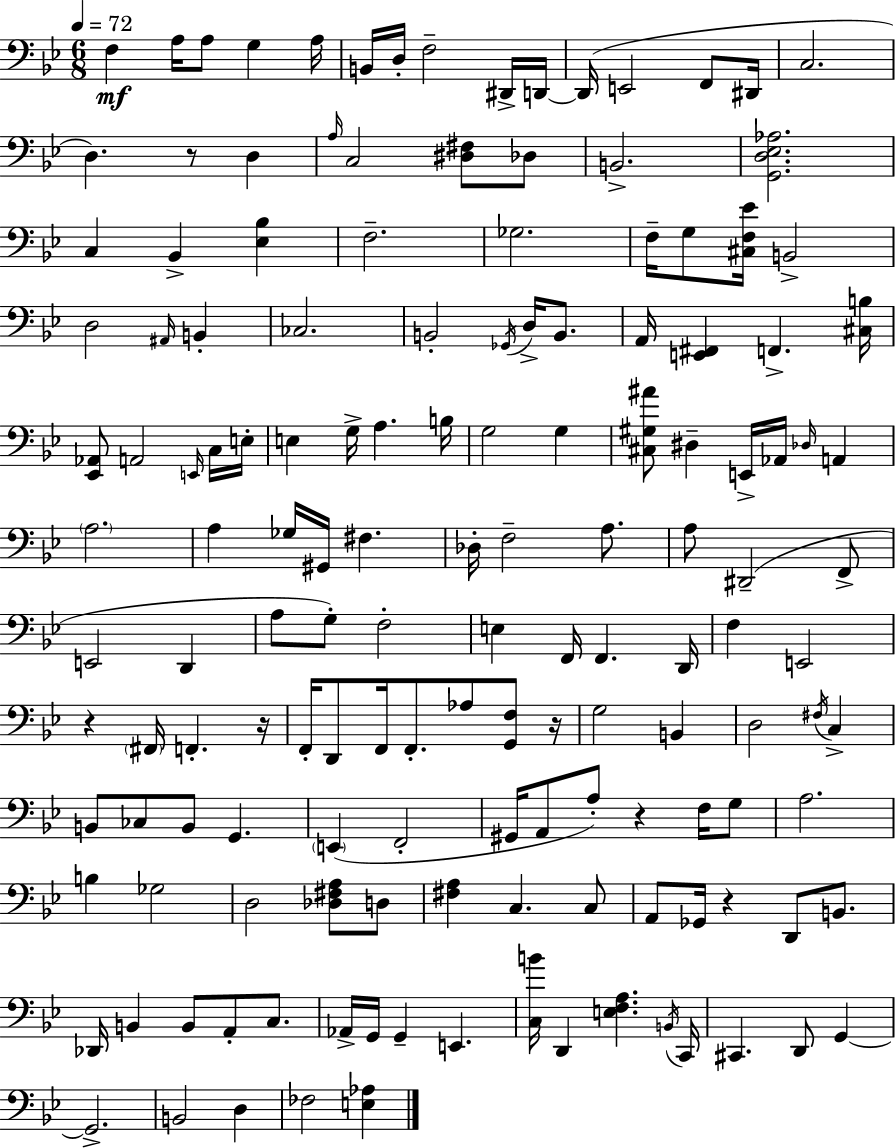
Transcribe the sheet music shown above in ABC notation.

X:1
T:
M:6/8
L:1/8
Q:1/4=72
K:Bb clef=bass
!mf!F,2 A,/2 A, G,2 A,/2 | =B,,/2 .D,/2 !tenuto!F,4 !accent!^D,,/2 =D,,/2- | (D,,/2 =E,,4 F,, ^D,,/2 | C,6 |
D,3) z D,2 | {A,/2} C,4 [^D,^F,] _D, | !accent!=B,,6 | [G,,D,E,_A,]6 |
C,2 !accent!B,,2 [E,B,]2 | !tenuto!F,6 | _G,6 | !tenuto!F,/2 G, [^C,F,E]/2 !accent!=B,,4 |
D,4 {^A,,/2} .=B,,2 | _C,6 | .=B,,4 {/_G,,/2} !accent!D,/2 =B,,3/2 | A,,/2 [=E,,^F,,]2 !accent!=F,,3 [^C,=B,]/2 |
[E,,_A,,] =A,,4 {=E,,/2} C,/2 .=E,/2 | =E,2 !accent!G,/2 A,3 =B,/2 | G,4 G,2 | [^C,^G,^A] !tenuto!^D,2 !accent!=E,,/2 _A,,/2 {_D,/2} =A,,2 |
A,6 | A,2 _G,/2 ^G,,/2 ^F,3 | ._D,/2 !tenuto!F,4 A,3/2 | A, (!tenuto!^D,,4 !accent!F,, |
=E,,4 D,,2 | A, .G,) .F,4 | =E,2 F,,/2 F,,3 D,,/2 | F,2 =E,,4 |
z2 ^F,,/2 .=F,,3 z/2 | .F,,/2 D,, F,,/2 .F,,3/2 _A, [G,,F,] z/2 | G,4 =B,,2 | D,4 {/^F,/2} !accent!C,2 |
=B,, _C, =B,, G,,3 | (=E,,2 .F,,4 | ^G,,/2 A,, .A,) z2 F,/2 =G, | A,6 |
=B,2 _G,4 | D,4 [_D,^F,A,] =D, | [^F,A,]2 C,3 C, | A,, _G,,/2 z2 D,, =B,,3/2 |
_D,,/2 =B,,2 =B,, .A,, C,3/2 | !accent!_A,,/2 G,,/2 !tenuto!G,,2 =E,,3 | [C,=B]/2 D,,2 [=E,F,A,]3 {/=B,,/2} C,,/2 | ^C,,3 D,, G,,2- |
!accent!G,,6 | =B,,4 D,2 | _F,4 [=E,_A,]2 |]